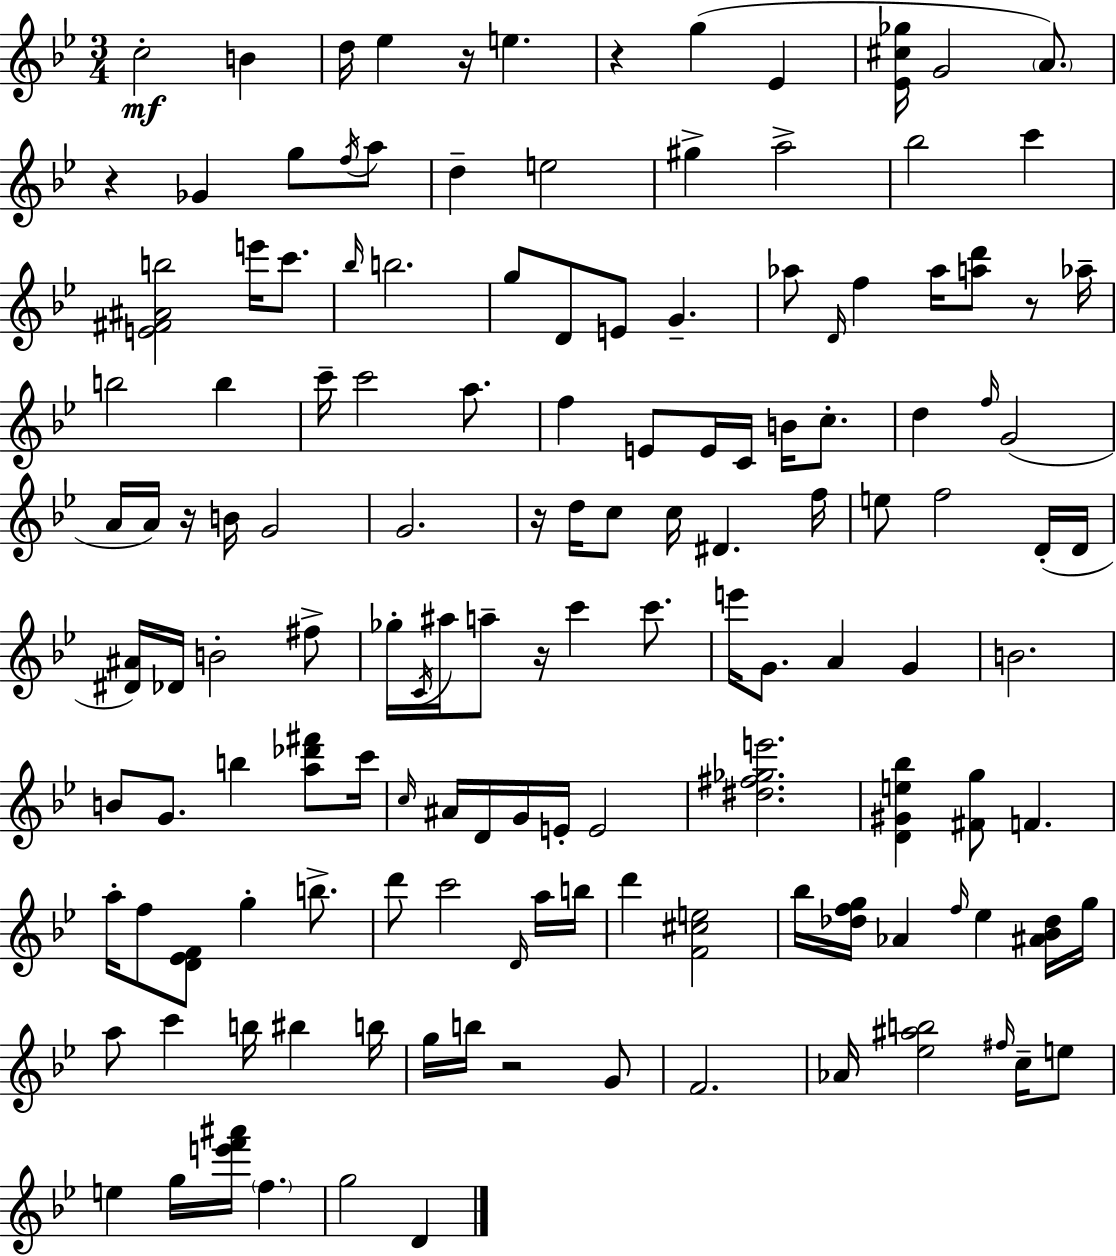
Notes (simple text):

C5/h B4/q D5/s Eb5/q R/s E5/q. R/q G5/q Eb4/q [Eb4,C#5,Gb5]/s G4/h A4/e. R/q Gb4/q G5/e {F5/s} A5/e D5/q E5/h G#5/q A5/h Bb5/h C6/q [E4,F#4,A#4,B5]/h E6/s C6/e. {Bb5/s} B5/h. G5/e D4/e E4/e G4/q. Ab5/e {D4/s} F5/q Ab5/s [A5,D6]/e R/e Ab5/s B5/h B5/q C6/s C6/h A5/e. F5/q E4/e E4/s C4/s B4/s C5/e. D5/q {F5/s} G4/h A4/s A4/s R/s B4/s G4/h G4/h. R/s D5/s C5/e C5/s D#4/q. F5/s E5/e F5/h D4/s D4/s [D#4,A#4]/s Db4/s B4/h F#5/e Gb5/s {C4/s} A#5/s A5/e R/s C6/q C6/e. E6/s G4/e. A4/q G4/q B4/h. B4/e G4/e. B5/q [A5,Db6,F#6]/e C6/s {C5/s} A#4/s D4/s G4/s E4/s E4/h [D#5,F#5,Gb5,E6]/h. [D4,G#4,E5,Bb5]/q [F#4,G5]/e F4/q. A5/s F5/e [D4,Eb4,F4]/e G5/q B5/e. D6/e C6/h {D4/s} A5/s B5/s D6/q [F4,C#5,E5]/h Bb5/s [Db5,F5,G5]/s Ab4/q {F5/s} Eb5/q [A#4,Bb4,Db5]/s G5/s A5/e C6/q B5/s B#5/q B5/s G5/s B5/s R/h G4/e F4/h. Ab4/s [Eb5,A#5,B5]/h {F#5/s} C5/s E5/e E5/q G5/s [E6,F6,A#6]/s F5/q. G5/h D4/q